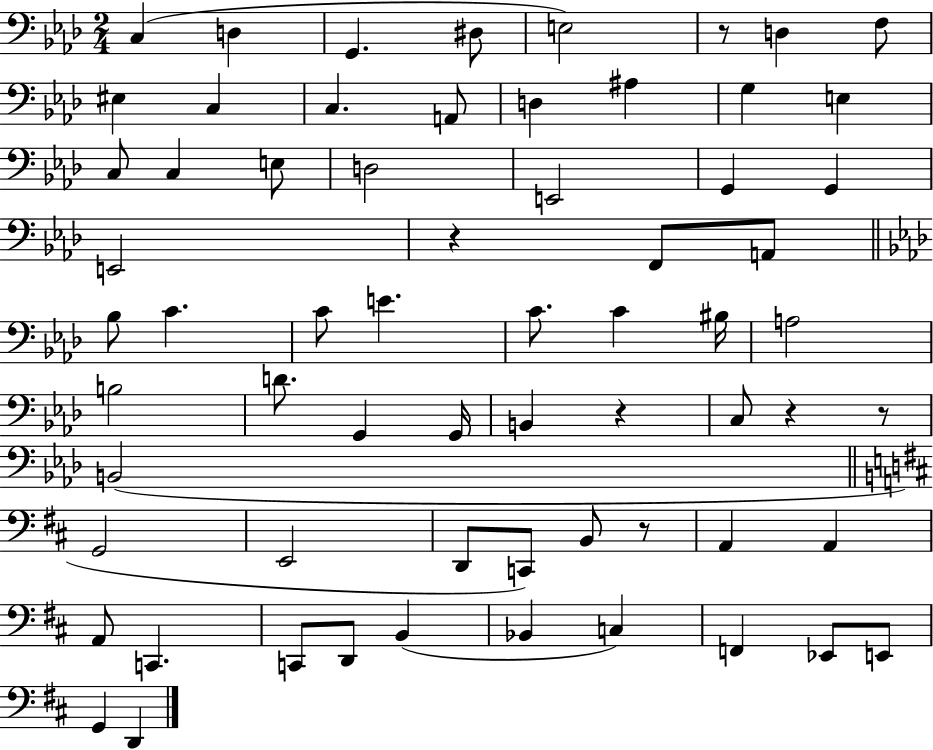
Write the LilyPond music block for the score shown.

{
  \clef bass
  \numericTimeSignature
  \time 2/4
  \key aes \major
  c4( d4 | g,4. dis8 | e2) | r8 d4 f8 | \break eis4 c4 | c4. a,8 | d4 ais4 | g4 e4 | \break c8 c4 e8 | d2 | e,2 | g,4 g,4 | \break e,2 | r4 f,8 a,8 | \bar "||" \break \key aes \major bes8 c'4. | c'8 e'4. | c'8. c'4 bis16 | a2 | \break b2 | d'8. g,4 g,16 | b,4 r4 | c8 r4 r8 | \break b,2( | \bar "||" \break \key d \major g,2 | e,2 | d,8 c,8) b,8 r8 | a,4 a,4 | \break a,8 c,4. | c,8 d,8 b,4( | bes,4 c4) | f,4 ees,8 e,8 | \break g,4 d,4 | \bar "|."
}